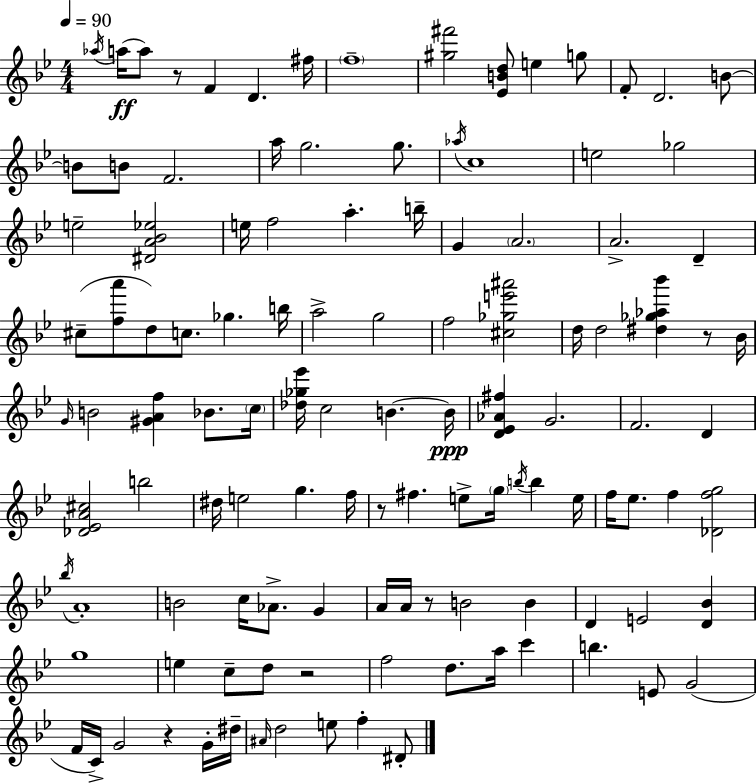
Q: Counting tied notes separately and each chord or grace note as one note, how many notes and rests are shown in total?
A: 117